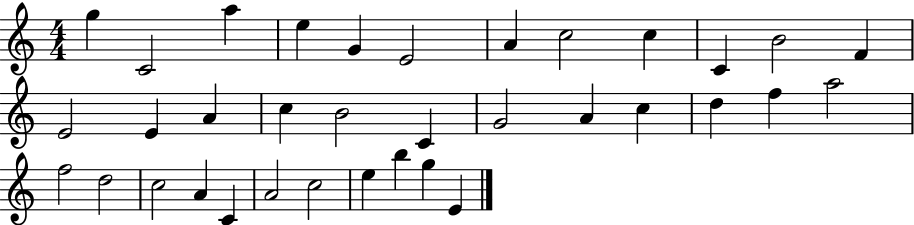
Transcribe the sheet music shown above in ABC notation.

X:1
T:
M:4/4
L:1/8
K:C
g2 C4 a2 | e2 G2 E4 | A2 c4 c2 | C2 B4 F2 |
E4 E2 A2 | c2 B4 C2 | G4 A2 c2 | d2 f2 a4 |
f4 d4 | c4 A2 C2 | A4 c4 | e2 b2 g2 E2 |]